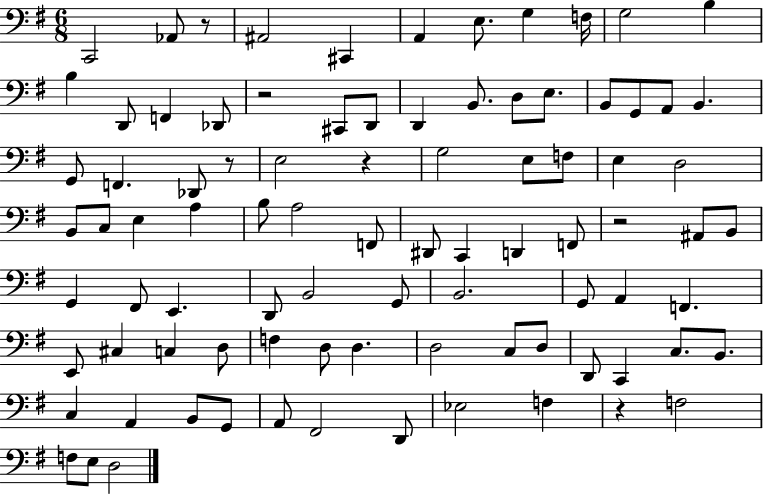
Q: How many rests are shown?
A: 6